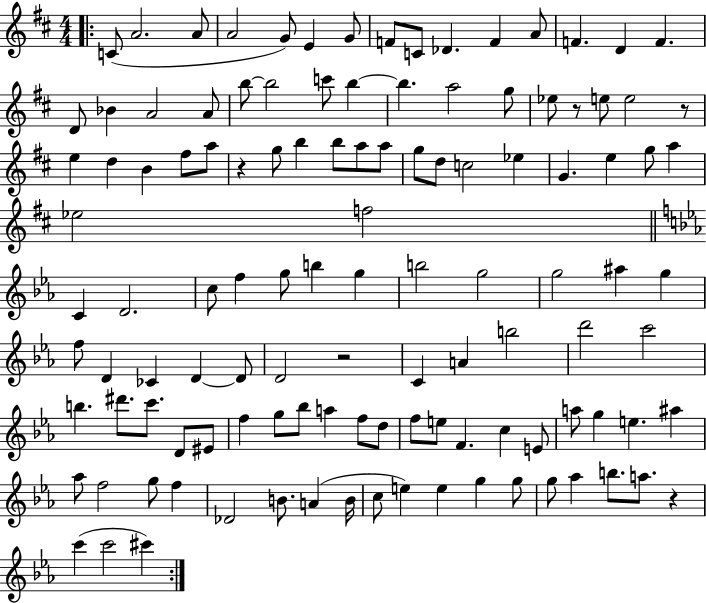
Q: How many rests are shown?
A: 5